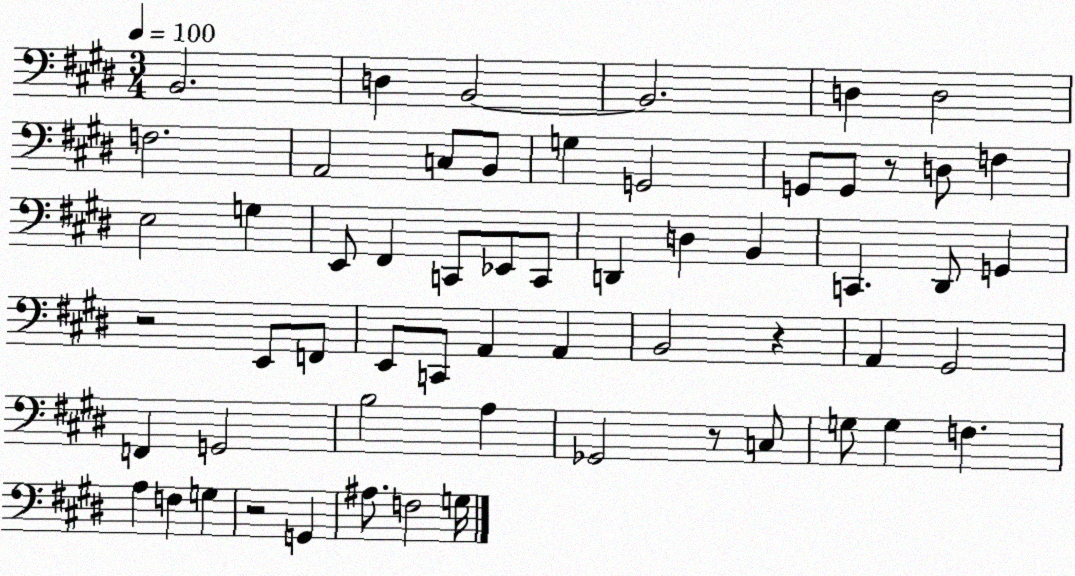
X:1
T:
M:3/4
L:1/8
Q:1/4=100
K:E clef=bass
B,,6 | =D,2 B,,4- | B,,6 | =D,2 =D,4 |
=F,6 | A,,4 =C, B,, | =G,2 =G,,4 | =G,, =G,, z =D, =F,2 |
E,4 =G,2 | E,, F,,2 =C,, _E,, =C,, | =D,,2 =D,2 B,,2 | =C,,3 D,, =G,,2 |
z4 E,, =F,, | E,, =C,, A,,2 A,,2 | B,,4 z2 | A,,2 G,,4 |
=F,,2 =G,,4 | B,4 A,2 | _G,,4 z =C, | =G, =G,2 =F,3 |
A,2 =F,2 =G,2 | z4 =G,,2 | ^A,3/2 =F,4 =G,/2 |]